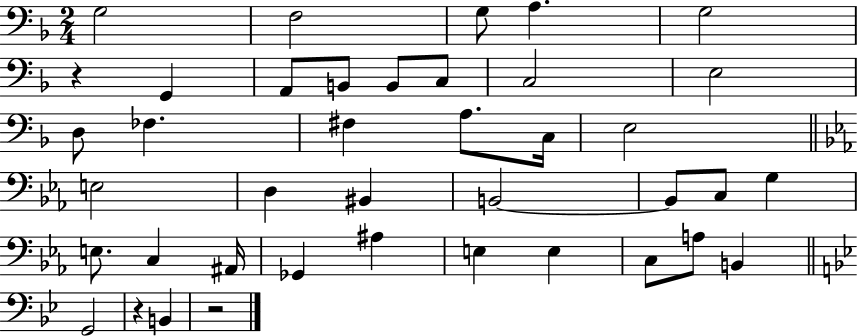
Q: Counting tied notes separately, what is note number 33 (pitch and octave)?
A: C3